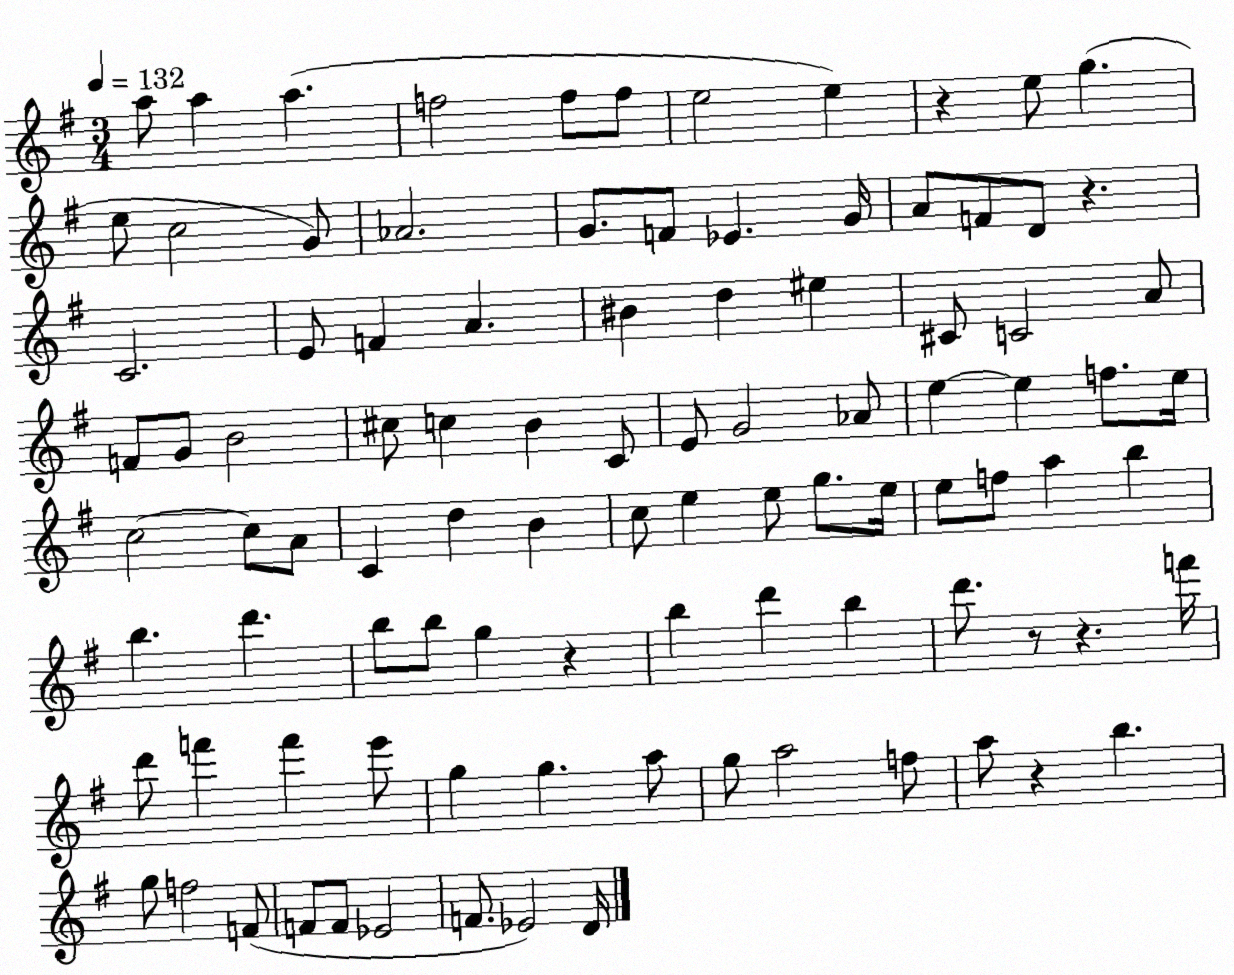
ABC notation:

X:1
T:
M:3/4
L:1/8
Q:1/4=132
K:G
a a2 (a3 | =f4 =f =f | e4 e2) | z2 e (g3 |
e c4 G) | _A6 | G3/2 =F _E3 G/2 | A =F D z3 |
C6 | E =F2 A3 | ^B2 d2 ^e2 | ^C =C4 A |
=F G B4 | ^c =c2 B2 =C | E G4 _A | e2- e2 =f3/2 e/2 |
c4- c A | C2 d2 B2 | c e2 e g3/2 e/2 | e =f a2 b2 |
b3 d'3 | b b g2 z2 | b2 d'2 b2 | d'3/2 z z3 =f'/2 |
d' =f'2 =f'2 e' | g2 g3 a | g a4 =f | a z2 b3 |
g =f4 (=F | =F =F _E4 | =F3/2 _E4) D/2 |]